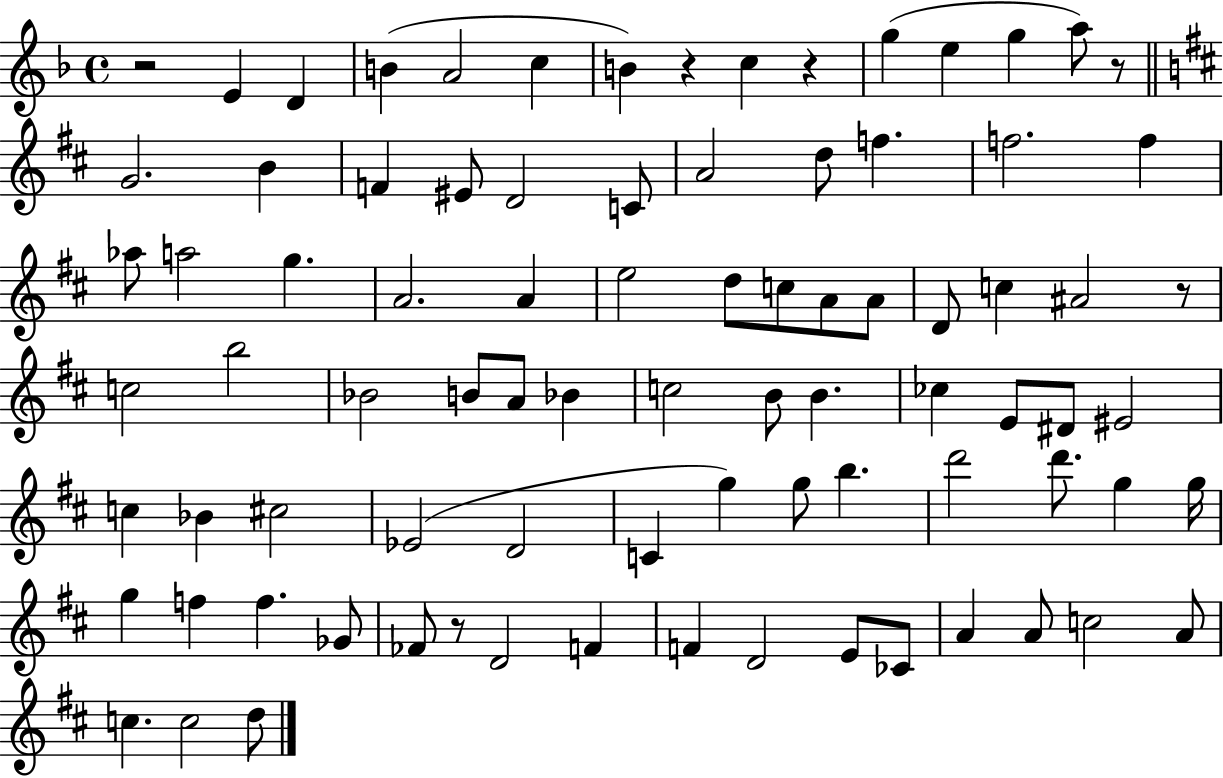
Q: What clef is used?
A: treble